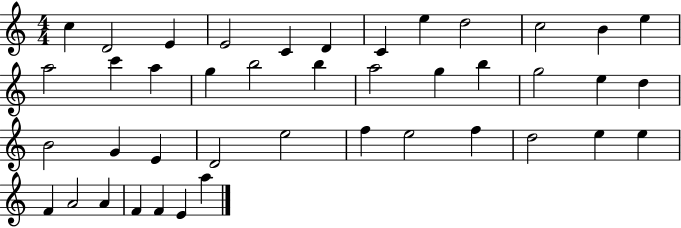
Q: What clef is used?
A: treble